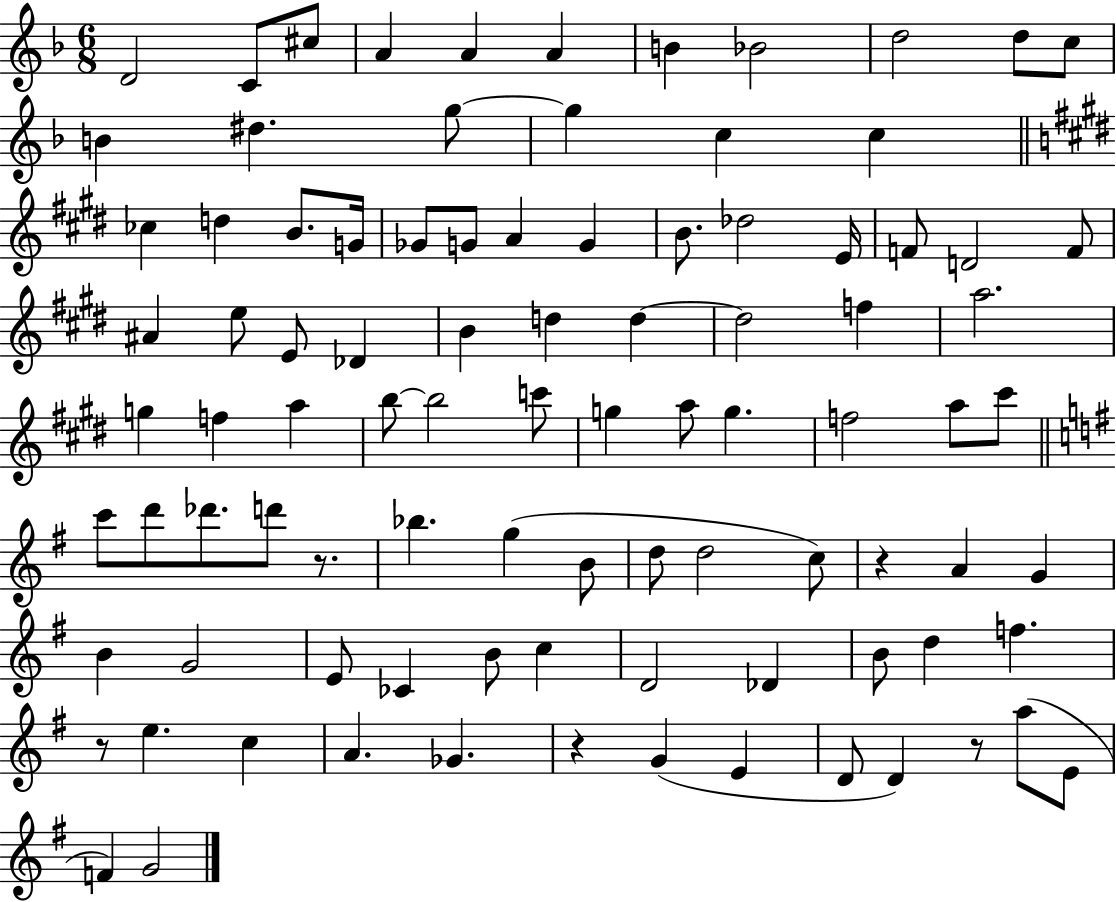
X:1
T:
M:6/8
L:1/8
K:F
D4 C ^c | A2 A2 A2 | =B2 _B4 | d4 d c |
=B2 ^d3 g- | g2 c2 c2 ||
K:E
_c2 =d2 B3/2 =G/2 | _G =G A2 =G2 | B3/2 _d4 E/2 | =F =D4 =F |
^A2 e E _D2 | B2 =d2 =d2- | =d4 =f2 | a6 |
=g2 =f2 a2 | b- b4 =c' | =g2 a =g3 | =f4 a c' ||
K:G
c' d' _d'3/2 =d' z3/2 | _b3 (g2 =B | d d4 c) | z2 A2 G2 |
B2 G4 | E _C2 B =c2 | D4 _D2 | B d2 =f3 |
z e3 c2 | A3 _G3 | z2 (G2 E2 | D D2) z (a E |
=F2) G4 |]